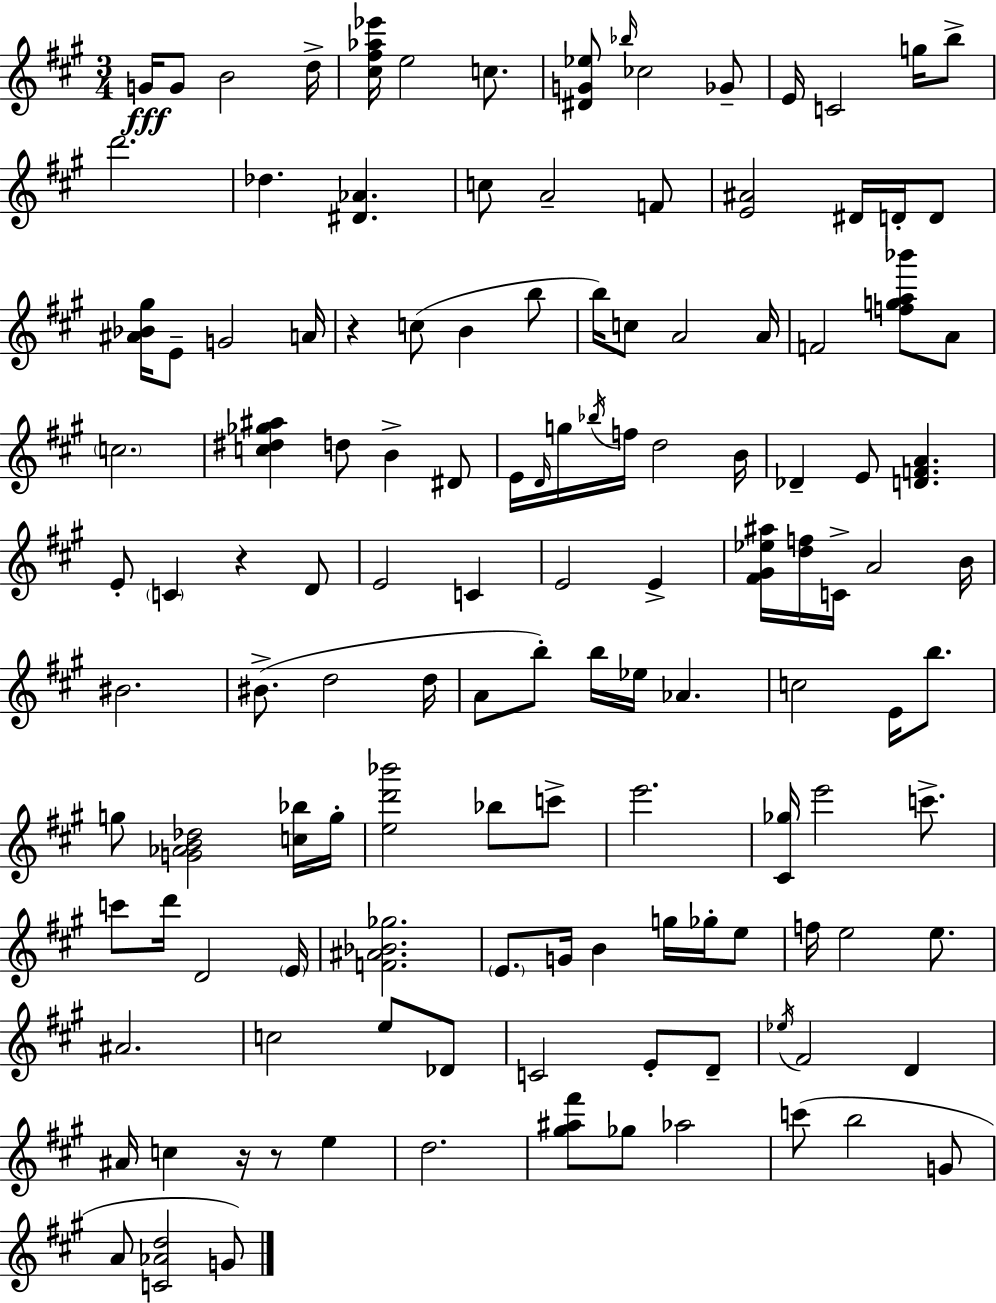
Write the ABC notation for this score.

X:1
T:
M:3/4
L:1/8
K:A
!fff!=G/2 =G B4 !accent!d/2 | [cf_a_e']/2 =e4 =c3/2 | [^D=G_e] {_b/2} _c4 !tenuto!_G | E/2 =C4 =g/2 !accent!b |
d'6 | _d3 [^D_A]3 | =c !tenuto!A4 =F | [E^A]4 ^D/2 .=D/2 =D |
[^A_Bg]/2 !tenuto!E =G4 =A/2 | z2 (=c B2 b | b/2) =c A4 A/2 | =F4 [=f=ga_b'] A |
=c6 | [=c^d_g^a]2 =d !accent!B2 ^D | E/2 {D/2} =g/2 {/_b/2} =f/2 d4 =B/2 | !tenuto!_D2 E [=D=FA]3 |
.E =C2 z2 D | E4 =C2 | E4 !accent!E2 | [FG_e^a]/2 [d=f]/2 !accent!=C/2 =A4 B/2 |
^B6 | (!accent!^B3/2 d4 d/2 | A .b) b/2 _e/2 _A3 | =c4 E/2 b3/2 |
=g [=G_AB_d]4 [=c_b]/2 .=g/2 | [ed'_b']4 _b !accent!=c' | e'6 | [C_g]/2 e'4 !accent!=c'3/2 |
=c' d'/2 D4 E/2 | [=F^A_B_g]6 | E3/2 =G/2 B2 =g/2 ._g/2 e | =f/2 e4 e3/2 |
^A6 | =c4 e _D | =C4 .E !tenuto!D | {/_e/2} F4 D2 |
^A/2 =c2 z/2 z e2 | d6 | [g^af'] _g _a4 | (=c' b4 =G |
A [=C_Ad]4 =G) |]